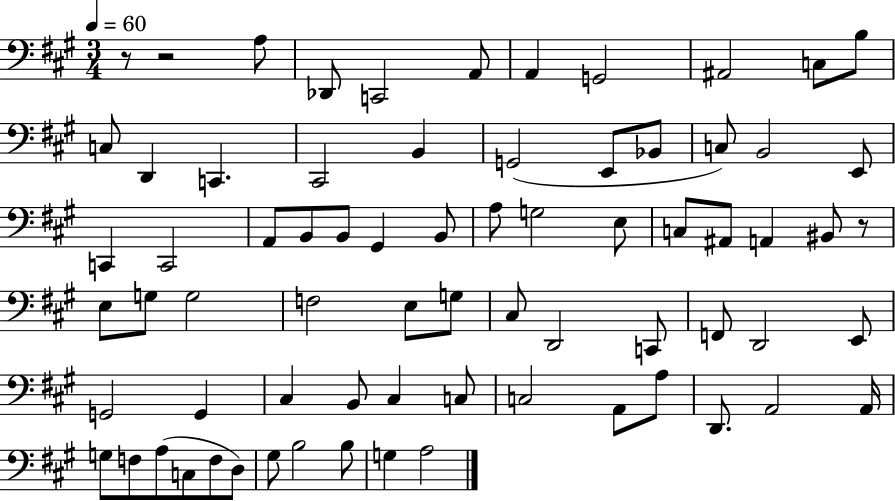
R/e R/h A3/e Db2/e C2/h A2/e A2/q G2/h A#2/h C3/e B3/e C3/e D2/q C2/q. C#2/h B2/q G2/h E2/e Bb2/e C3/e B2/h E2/e C2/q C2/h A2/e B2/e B2/e G#2/q B2/e A3/e G3/h E3/e C3/e A#2/e A2/q B#2/e R/e E3/e G3/e G3/h F3/h E3/e G3/e C#3/e D2/h C2/e F2/e D2/h E2/e G2/h G2/q C#3/q B2/e C#3/q C3/e C3/h A2/e A3/e D2/e. A2/h A2/s G3/e F3/e A3/e C3/e F3/e D3/e G#3/e B3/h B3/e G3/q A3/h